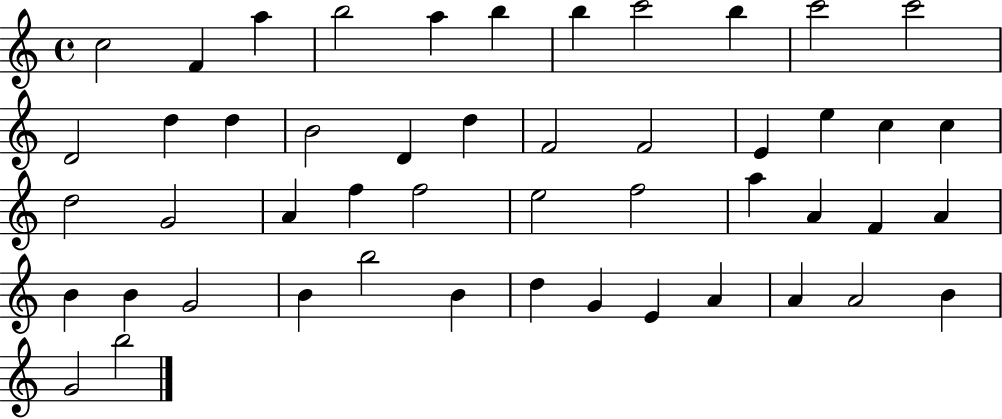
X:1
T:
M:C
L:1/8
K:C
c4 F2 a2 | b4 a2 b2 | b2 c'4 b2 | c'4 c'4 |
D4 d2 d2 | B4 D2 d2 | F4 F4 | E2 e2 c2 c2 |
d4 G4 | A2 f2 f4 | e4 f4 | a2 A2 F2 A2 |
B2 B2 G4 | B2 b4 B2 | d2 G2 E2 A2 | A2 A4 B2 |
G4 b4 |]